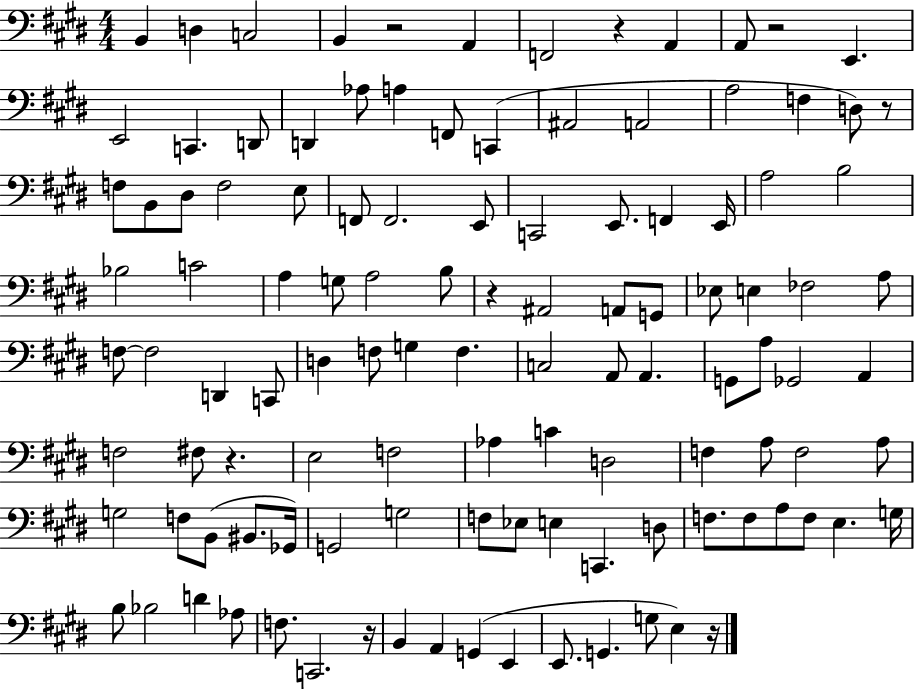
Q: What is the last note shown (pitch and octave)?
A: E3